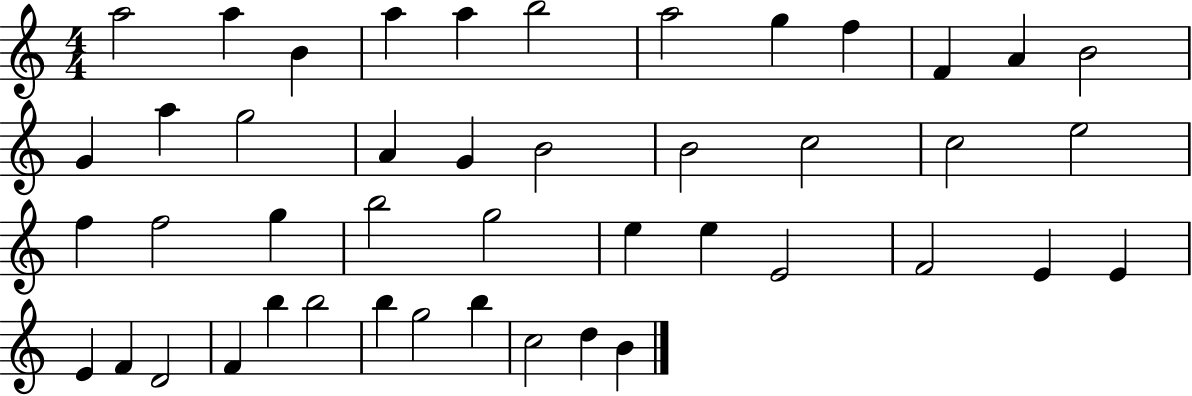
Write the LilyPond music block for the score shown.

{
  \clef treble
  \numericTimeSignature
  \time 4/4
  \key c \major
  a''2 a''4 b'4 | a''4 a''4 b''2 | a''2 g''4 f''4 | f'4 a'4 b'2 | \break g'4 a''4 g''2 | a'4 g'4 b'2 | b'2 c''2 | c''2 e''2 | \break f''4 f''2 g''4 | b''2 g''2 | e''4 e''4 e'2 | f'2 e'4 e'4 | \break e'4 f'4 d'2 | f'4 b''4 b''2 | b''4 g''2 b''4 | c''2 d''4 b'4 | \break \bar "|."
}